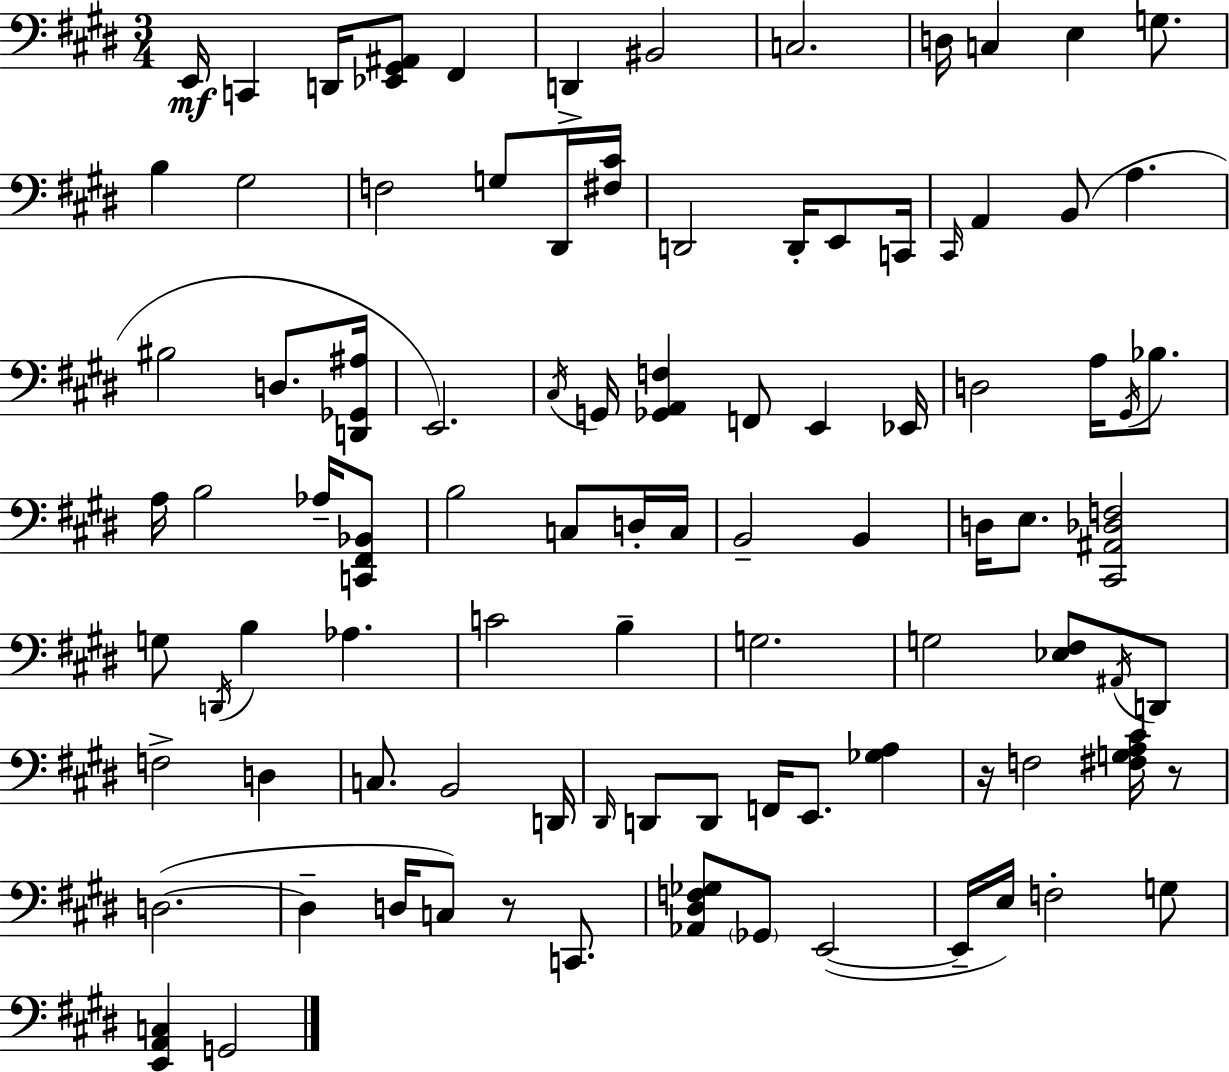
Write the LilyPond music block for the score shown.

{
  \clef bass
  \numericTimeSignature
  \time 3/4
  \key e \major
  e,16\mf c,4 d,16 <ees, gis, ais,>8 fis,4 | d,4-> bis,2 | c2. | d16 c4 e4 g8. | \break b4 gis2 | f2 g8 dis,16 <fis cis'>16 | d,2 d,16-. e,8 c,16 | \grace { cis,16 } a,4 b,8( a4. | \break bis2 d8. <d, ges, ais>16 | e,2.) | \acciaccatura { cis16 } g,16 <ges, a, f>4 f,8 e,4 ees,16 | d2 a16 \acciaccatura { gis,16 } bes8. | \break a16 b2 aes16-- <c, fis, bes,>8 | b2 c8 d16-. c16 | b,2-- b,4 | d16 e8. <cis, ais, des f>2 | \break g8 \acciaccatura { d,16 } b4 aes4. | c'2 b4-- | g2. | g2 <ees fis>8 \acciaccatura { ais,16 } d,8 | \break f2-> d4 | c8. b,2 d,16 | \grace { dis,16 } d,8 d,8 f,16 e,8. <ges a>4 | r16 f2 <fis g a cis'>16 r8 | \break d2.~( | d4-- d16 c8) r8 c,8. | <aes, dis f ges>8 \parenthesize ges,8 e,2~( | e,16-- e16) f2-. g8 | \break <e, a, c>4 g,2 | \bar "|."
}